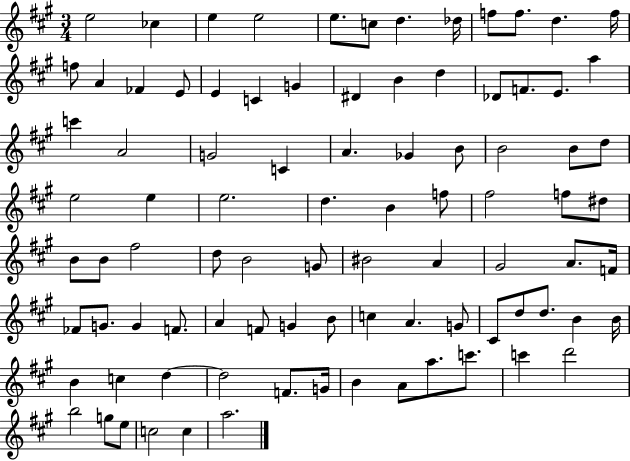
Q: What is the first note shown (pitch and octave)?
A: E5